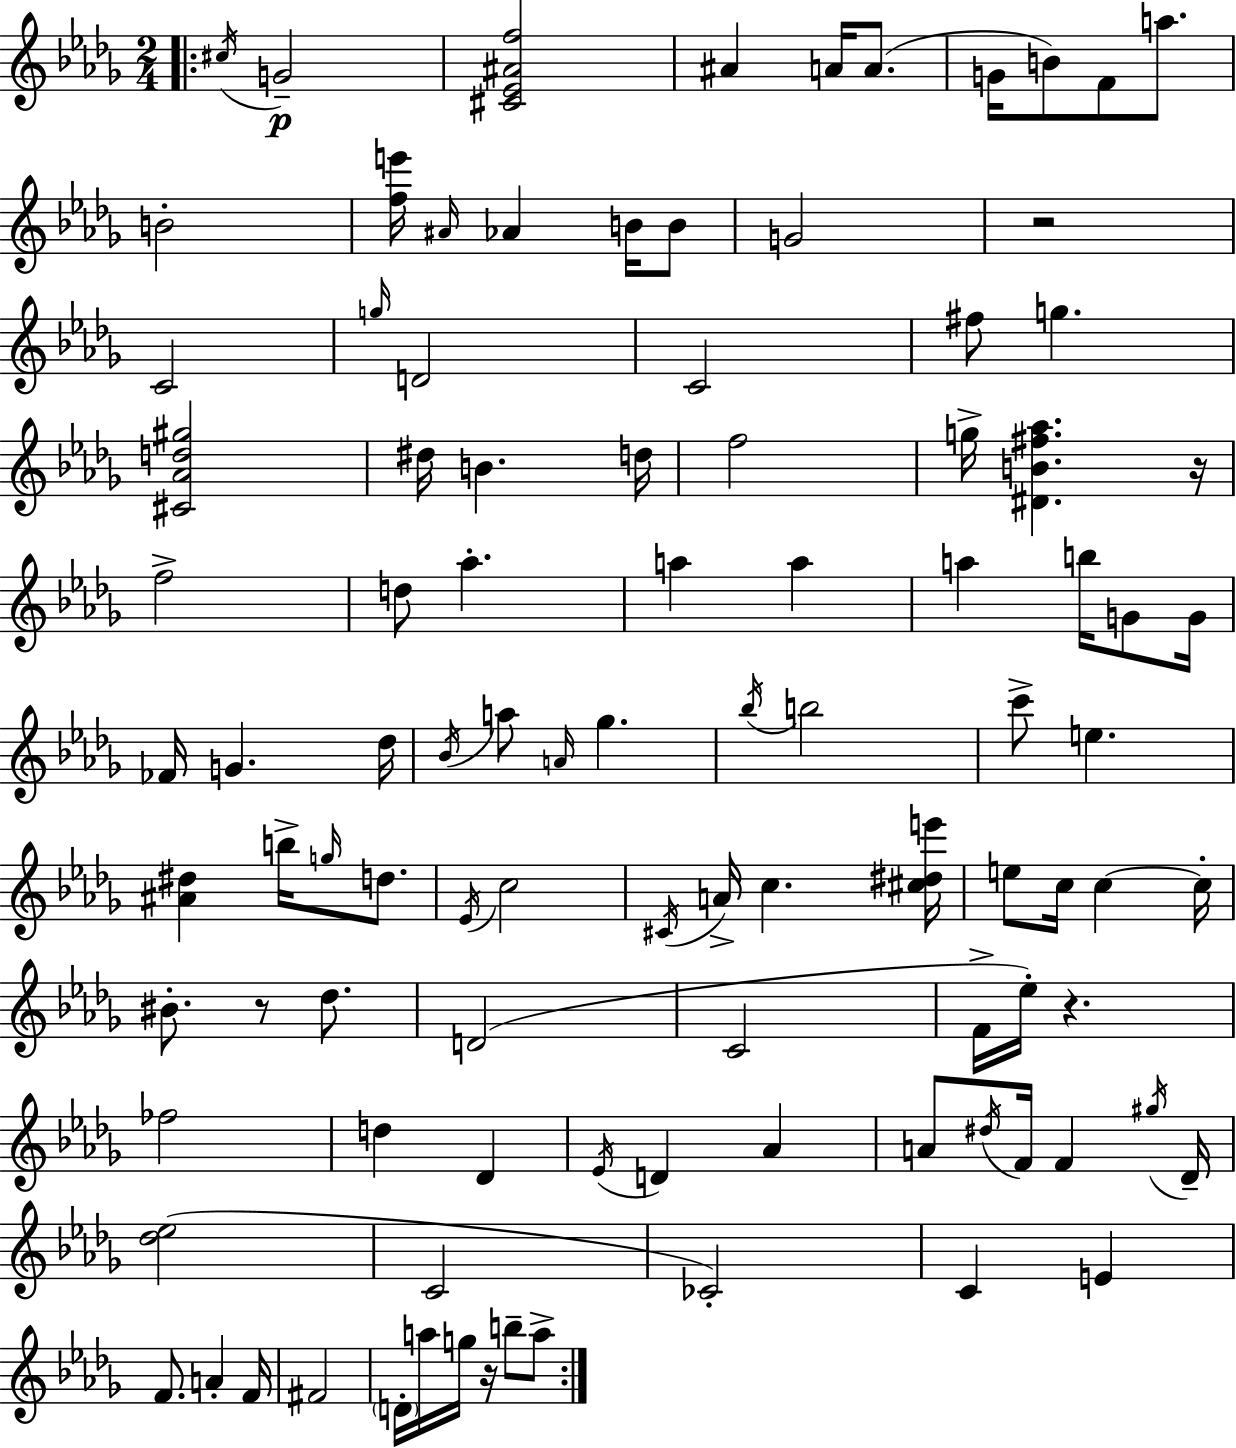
X:1
T:
M:2/4
L:1/8
K:Bbm
|: {/^c/2} !p!!tenuto!=G4 | [^CE^Af]4 | ^A2 =A/2 (=A3/2 | =G/2 =B) F =a3/2 |
.=B4 | [f=e']/2 {^A/2} _A2 =B/2 =B | =G4 | z4 |
C4 | {=g/2} =D4 | C4 | ^f =g3 |
[^CA=d^g]4 | ^d/2 =B3 =d/2 | f4 | !accent!=g/2 [^D=B^fa]3 z/2 |
!accent!f4 | =d .a3 | =a2 =a2 | =a2 =b/2 =G =G/2 |
_F/2 =G3 d/2 | {/B/2} =a {=A/2} g3 | {/b/2} =b4 | !accent!c' =e3 |
[^A^d]2 !accent!=b/2 {=g/2} =d3/2 | {/E/2} c4 | {/^C/2} !accent!=A/2 =c3 [^c^d=e']/2 | =e c/2 c2- .c/2 |
.^B3/2 z d3/2 | (=D4 | C4 | !accent!F/2 .e/2) z3 |
_f4 | =d2 _D2 | {/E/2} =D2 A2 | =A {/^d/2} F/2 F2 {/^g/2} !tenuto!_D/2 |
([de]4 | C4 | ._C4) | C2 =E2 |
F3/2 .=A2 F/2 | ^F4 | .=D/2 =a/2 =g/2 z/2 !tenuto!=b !accent!=a :|